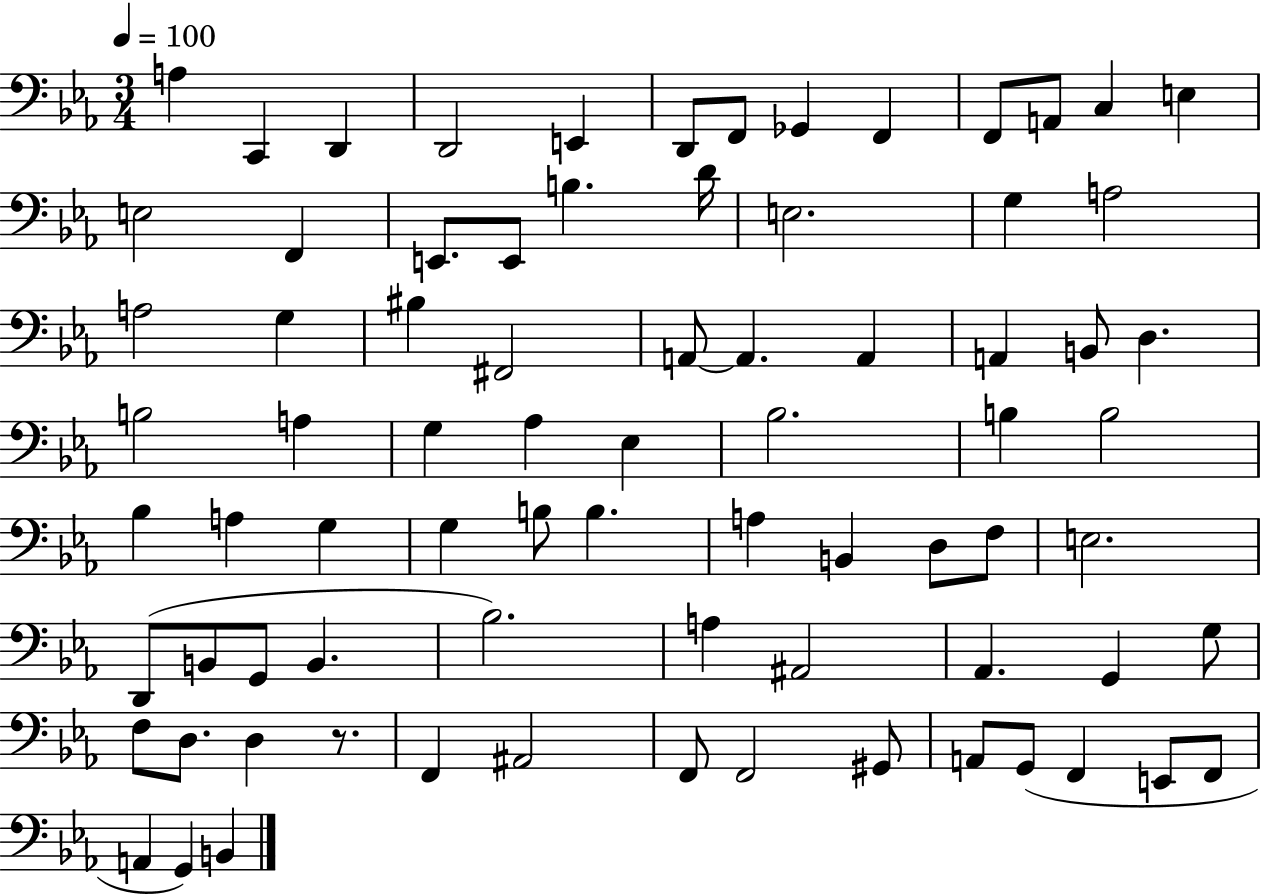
A3/q C2/q D2/q D2/h E2/q D2/e F2/e Gb2/q F2/q F2/e A2/e C3/q E3/q E3/h F2/q E2/e. E2/e B3/q. D4/s E3/h. G3/q A3/h A3/h G3/q B#3/q F#2/h A2/e A2/q. A2/q A2/q B2/e D3/q. B3/h A3/q G3/q Ab3/q Eb3/q Bb3/h. B3/q B3/h Bb3/q A3/q G3/q G3/q B3/e B3/q. A3/q B2/q D3/e F3/e E3/h. D2/e B2/e G2/e B2/q. Bb3/h. A3/q A#2/h Ab2/q. G2/q G3/e F3/e D3/e. D3/q R/e. F2/q A#2/h F2/e F2/h G#2/e A2/e G2/e F2/q E2/e F2/e A2/q G2/q B2/q